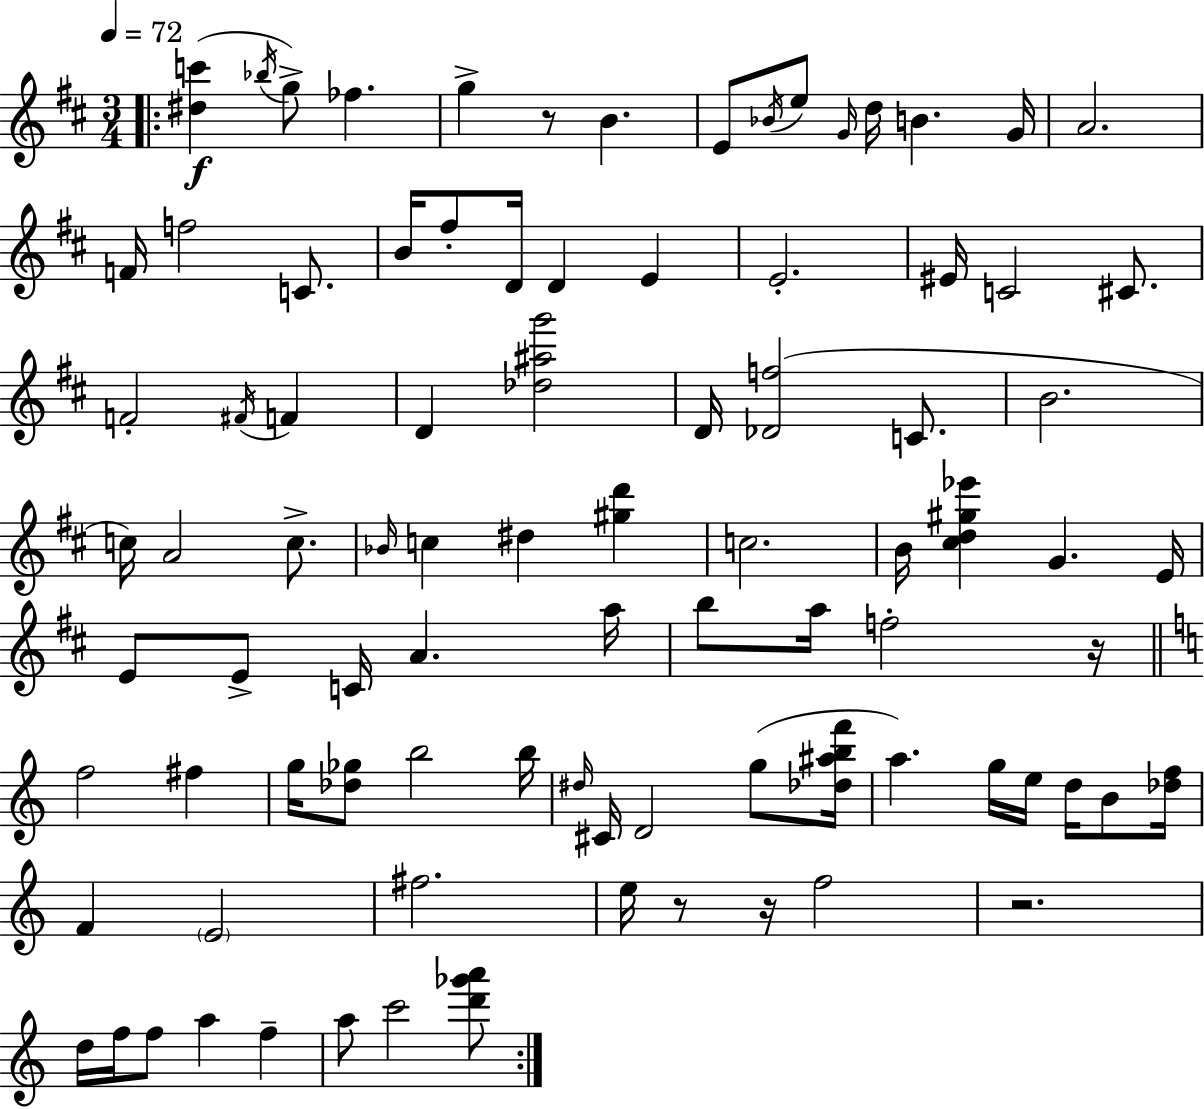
{
  \clef treble
  \numericTimeSignature
  \time 3/4
  \key d \major
  \tempo 4 = 72
  \repeat volta 2 { \bar ".|:" <dis'' c'''>4(\f \acciaccatura { bes''16 } g''8->) fes''4. | g''4-> r8 b'4. | e'8 \acciaccatura { bes'16 } e''8 \grace { g'16 } d''16 b'4. g'16 | a'2. | \break f'16 f''2 c'8. | b'16 fis''8-. d'16 d'4 e'4 | e'2.-. | eis'16 c'2 cis'8. | \break f'2-. \acciaccatura { fis'16 } f'4 | d'4 <des'' ais'' g'''>2 | d'16 <des' f''>2( c'8. | b'2. | \break c''16) a'2 c''8.-> | \grace { bes'16 } c''4 dis''4 <gis'' d'''>4 | c''2. | b'16 <cis'' d'' gis'' ees'''>4 g'4. e'16 | \break e'8 e'8-> c'16 a'4. a''16 | b''8 a''16 f''2-. r16 | \bar "||" \break \key c \major f''2 fis''4 | g''16 <des'' ges''>8 b''2 b''16 | \grace { dis''16 } cis'16 d'2 g''8( <des'' ais'' b'' f'''>16 | a''4.) g''16 e''16 d''16 b'8 <des'' f''>16 | \break f'4 \parenthesize e'2 | fis''2. | e''16 r8 r16 f''2 | r2. | \break d''16 f''16 f''8 a''4 f''4-- | a''8 c'''2 <d''' ges''' a'''>8 | }
}